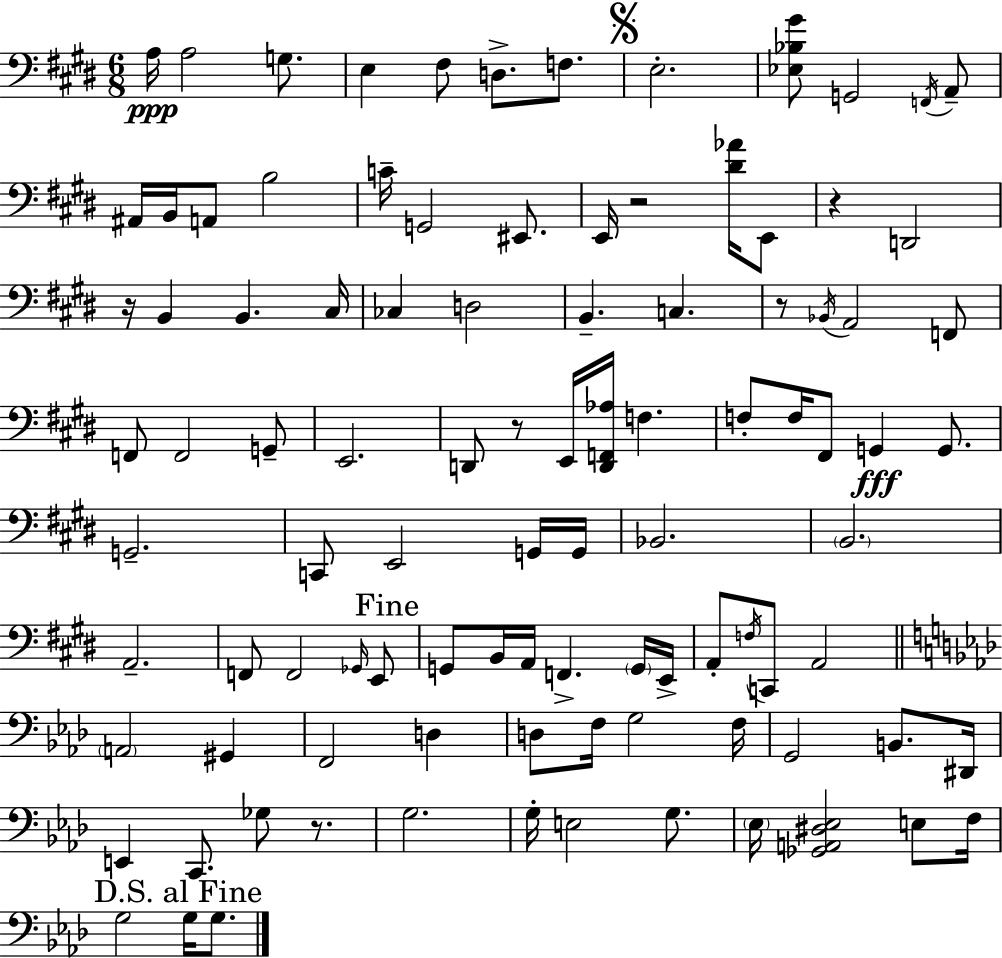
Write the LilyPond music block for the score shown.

{
  \clef bass
  \numericTimeSignature
  \time 6/8
  \key e \major
  a16\ppp a2 g8. | e4 fis8 d8.-> f8. | \mark \markup { \musicglyph "scripts.segno" } e2.-. | <ees bes gis'>8 g,2 \acciaccatura { f,16 } a,8-- | \break ais,16 b,16 a,8 b2 | c'16-- g,2 eis,8. | e,16 r2 <dis' aes'>16 e,8 | r4 d,2 | \break r16 b,4 b,4. cis16 | ces4 d2 | b,4.-- c4. | r8 \acciaccatura { bes,16 } a,2 f,8 | \break f,8 f,2 g,8-- | e,2. | d,8 r8 e,16 <d, f, aes>16 f4. | f8-. f16 fis,8 g,4\fff g,8. | \break g,2.-- | c,8 e,2 g,16 g,16 | bes,2. | \parenthesize b,2. | \break a,2.-- | f,8 f,2 \grace { ges,16 } e,8 | \once \override Score.RehearsalMark.break-visibility = #begin-of-line-invisible \once \override Score.RehearsalMark.self-alignment-X = #RIGHT \mark "Fine" g,8 b,16 a,16 f,4.-> \parenthesize g,16 e,16-> | a,8-. \acciaccatura { f16 } c,8 a,2 | \break \bar "||" \break \key aes \major \parenthesize a,2 gis,4 | f,2 d4 | d8 f16 g2 f16 | g,2 b,8. dis,16 | \break e,4 c,8. ges8 r8. | g2. | g16-. e2 g8. | \parenthesize ees16 <ges, a, dis ees>2 e8 f16 | \break g2 g16 g8. | \once \override Score.RehearsalMark.break-visibility = #begin-of-line-invisible \once \override Score.RehearsalMark.self-alignment-X = #RIGHT \mark "D.S. al Fine" \bar "|."
}